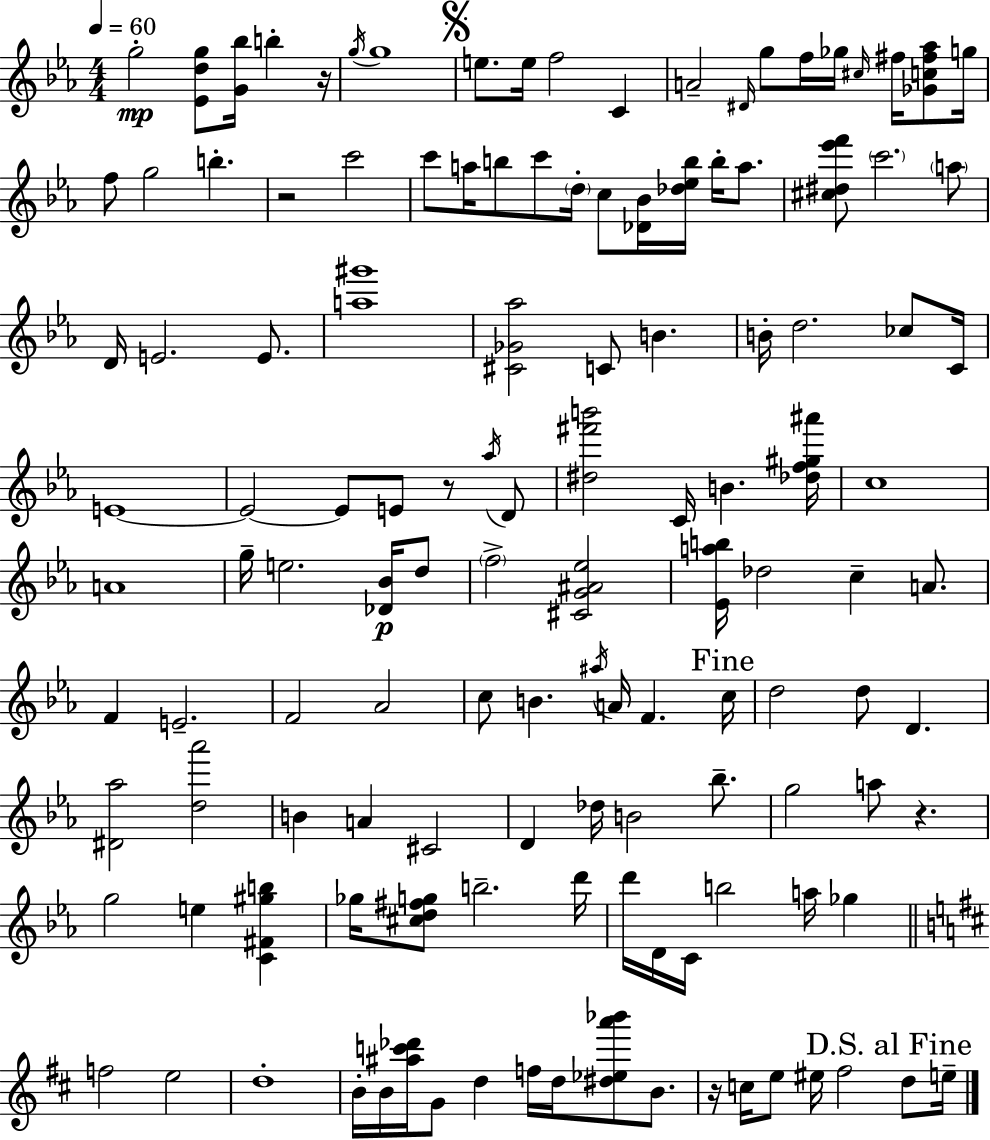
{
  \clef treble
  \numericTimeSignature
  \time 4/4
  \key ees \major
  \tempo 4 = 60
  g''2-.\mp <ees' d'' g''>8 <g' bes''>16 b''4-. r16 | \acciaccatura { g''16 } g''1 | \mark \markup { \musicglyph "scripts.segno" } e''8. e''16 f''2 c'4 | a'2-- \grace { dis'16 } g''8 f''16 ges''16 \grace { cis''16 } fis''16 <ges' c'' fis'' aes''>8 g''16 | \break f''8 g''2 b''4.-. | r2 c'''2 | c'''8 a''16 b''8 c'''8 \parenthesize d''16-. c''8 <des' bes'>16 <des'' ees'' b''>16 b''16-. a''8. | <cis'' dis'' ees''' f'''>8 \parenthesize c'''2. \parenthesize a''8 | \break d'16 e'2. e'8. | <a'' gis'''>1 | <cis' ges' aes''>2 c'8 b'4. | b'16-. d''2. ces''8 c'16 | \break e'1~ | e'2~ e'8 e'8 r8 \acciaccatura { aes''16 } d'8 | <dis'' fis''' b'''>2 c'16 b'4. <des'' f'' gis'' ais'''>16 | c''1 | \break a'1 | g''16-- e''2. <des' bes'>16\p d''8 | \parenthesize f''2-> <cis' g' ais' ees''>2 | <ees' a'' b''>16 des''2 c''4-- a'8. | \break f'4 e'2.-- | f'2 aes'2 | c''8 b'4. \acciaccatura { ais''16 } a'16 f'4. c''16 | \once \override Score.RehearsalMark.break-visibility = #begin-of-line-invisible \once \override Score.RehearsalMark.self-alignment-X = #RIGHT \mark "Fine" d''2 d''8 d'4. | \break <dis' aes''>2 <d'' aes'''>2 | b'4 a'4 cis'2 | d'4 des''16 b'2 bes''8.-- | g''2 a''8 r4. | \break g''2 e''4 <c' fis' gis'' b''>4 | ges''16 <cis'' d'' fis'' g''>8 b''2.-- d'''16 | d'''16 d'16 c'16 b''2 a''16 ges''4 | \bar "||" \break \key b \minor f''2 e''2 | d''1-. | b'16-. b'16 <ais'' c''' des'''>16 g'8 d''4 f''16 d''16 <dis'' ees'' a''' bes'''>8 b'8. | r16 c''16 e''8 eis''16 fis''2 d''8 e''16-- | \break \once \override Score.RehearsalMark.break-visibility = #begin-of-line-invisible \once \override Score.RehearsalMark.self-alignment-X = #RIGHT \mark "D.S. al Fine" \bar "|."
}